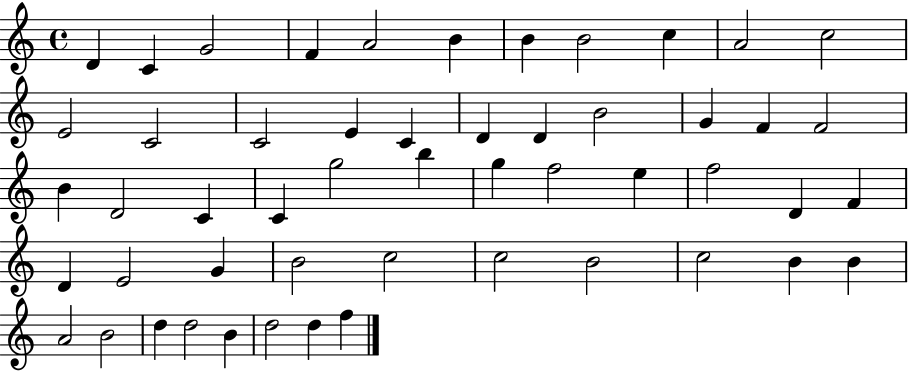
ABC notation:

X:1
T:
M:C
L:1/8
K:C
D2 C2 G4 | F2 A4 B2 | B2 B4 c2 | A4 c4 |
E4 C4 | C4 E2 C2 | D2 D2 B4 | G2 F2 F4 |
B2 D4 C2 | C2 g4 b2 | g2 f4 e2 | f4 D2 F2 |
D2 E4 G2 | B4 c4 | c4 B4 | c4 B2 B2 |
A4 B4 | d2 d4 B2 | d4 d2 f2 |]